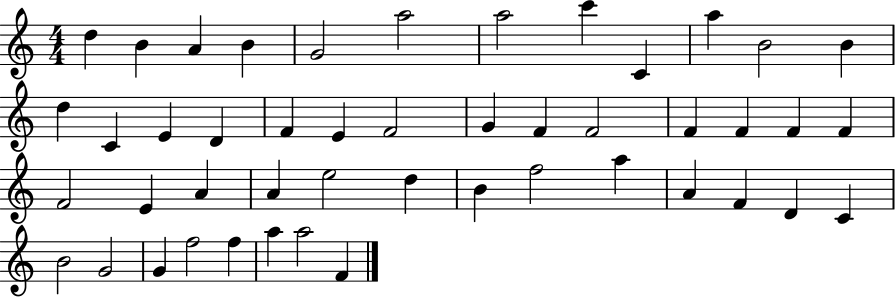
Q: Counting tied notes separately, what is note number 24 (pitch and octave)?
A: F4